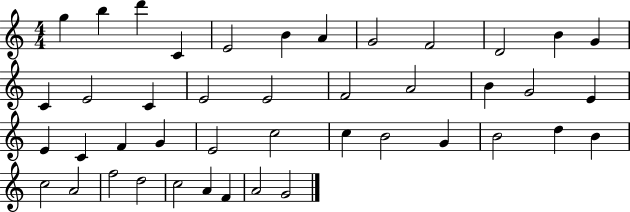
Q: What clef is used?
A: treble